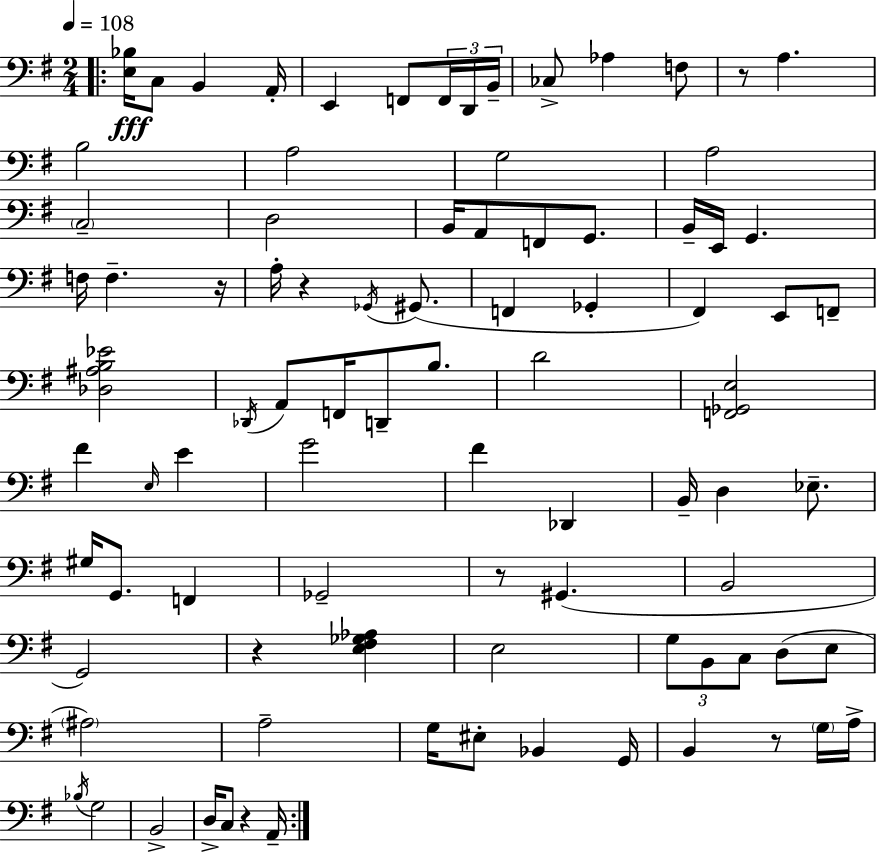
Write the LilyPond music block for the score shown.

{
  \clef bass
  \numericTimeSignature
  \time 2/4
  \key e \minor
  \tempo 4 = 108
  \repeat volta 2 { \bar ".|:" <e bes>16\fff c8 b,4 a,16-. | e,4 f,8 \tuplet 3/2 { f,16 d,16 b,16-- } | ces8-> aes4 f8 | r8 a4. | \break b2 | a2 | g2 | a2 | \break \parenthesize c2-- | d2 | b,16 a,8 f,8 g,8. | b,16-- e,16 g,4. | \break f16 f4.-- r16 | a16-. r4 \acciaccatura { ges,16 }( gis,8. | f,4 ges,4-. | fis,4) e,8 f,8-- | \break <des ais b ees'>2 | \acciaccatura { des,16 } a,8 f,16 d,8-- b8. | d'2 | <f, ges, e>2 | \break fis'4 \grace { e16 } e'4 | g'2 | fis'4 des,4 | b,16-- d4 ees8.-- | \break gis16 g,8. f,4 | ges,2-- | r8 gis,4.( | b,2 | \break g,2) | r4 <e fis ges aes>4 | e2 | \tuplet 3/2 { g8 b,8 c8 } d8( e8 | \break \parenthesize ais2) | a2-- | g16 eis8-. bes,4 g,16 | b,4 r8 \parenthesize g16 a16-> | \break \acciaccatura { bes16 } g2 | b,2-> | d16-> c8 r4 a,16-- | }
}